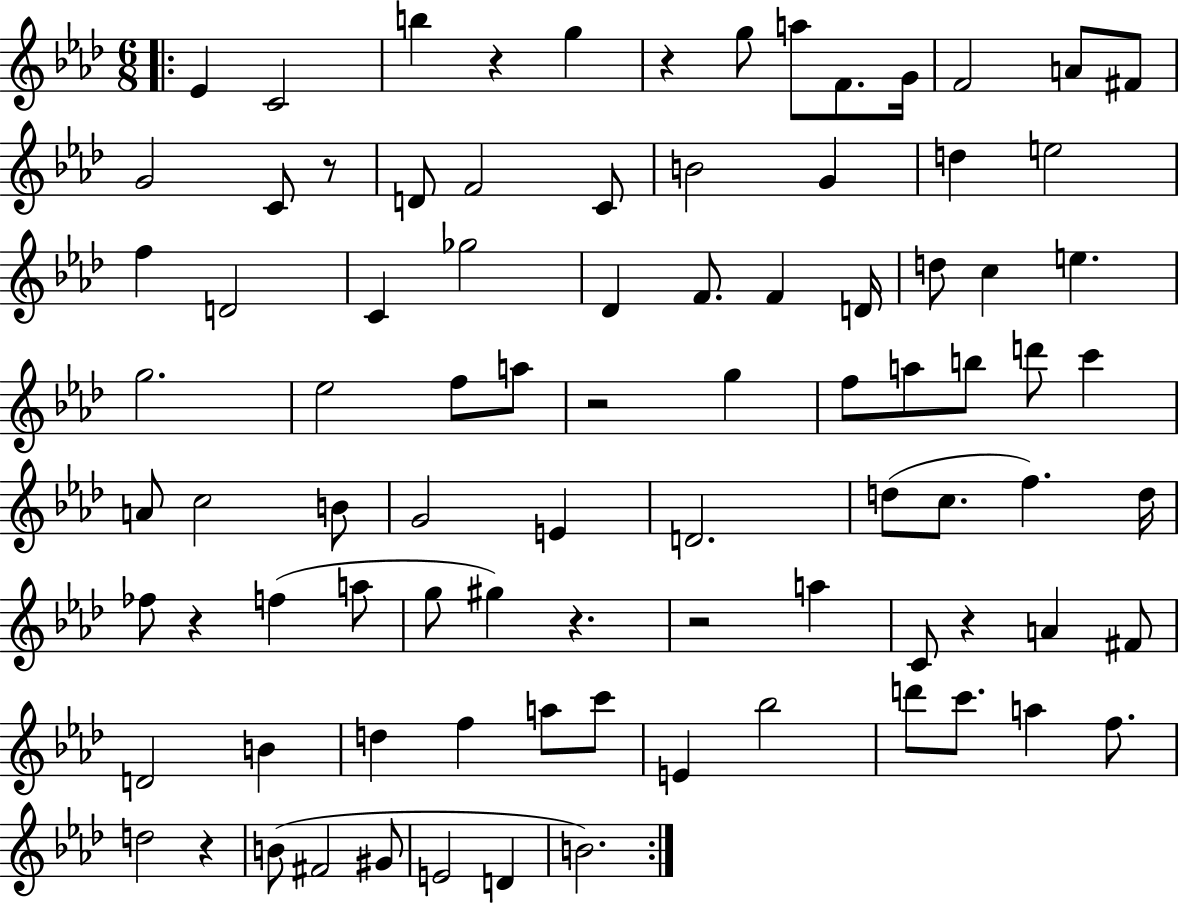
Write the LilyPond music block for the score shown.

{
  \clef treble
  \numericTimeSignature
  \time 6/8
  \key aes \major
  \repeat volta 2 { \bar ".|:" ees'4 c'2 | b''4 r4 g''4 | r4 g''8 a''8 f'8. g'16 | f'2 a'8 fis'8 | \break g'2 c'8 r8 | d'8 f'2 c'8 | b'2 g'4 | d''4 e''2 | \break f''4 d'2 | c'4 ges''2 | des'4 f'8. f'4 d'16 | d''8 c''4 e''4. | \break g''2. | ees''2 f''8 a''8 | r2 g''4 | f''8 a''8 b''8 d'''8 c'''4 | \break a'8 c''2 b'8 | g'2 e'4 | d'2. | d''8( c''8. f''4.) d''16 | \break fes''8 r4 f''4( a''8 | g''8 gis''4) r4. | r2 a''4 | c'8 r4 a'4 fis'8 | \break d'2 b'4 | d''4 f''4 a''8 c'''8 | e'4 bes''2 | d'''8 c'''8. a''4 f''8. | \break d''2 r4 | b'8( fis'2 gis'8 | e'2 d'4 | b'2.) | \break }
}